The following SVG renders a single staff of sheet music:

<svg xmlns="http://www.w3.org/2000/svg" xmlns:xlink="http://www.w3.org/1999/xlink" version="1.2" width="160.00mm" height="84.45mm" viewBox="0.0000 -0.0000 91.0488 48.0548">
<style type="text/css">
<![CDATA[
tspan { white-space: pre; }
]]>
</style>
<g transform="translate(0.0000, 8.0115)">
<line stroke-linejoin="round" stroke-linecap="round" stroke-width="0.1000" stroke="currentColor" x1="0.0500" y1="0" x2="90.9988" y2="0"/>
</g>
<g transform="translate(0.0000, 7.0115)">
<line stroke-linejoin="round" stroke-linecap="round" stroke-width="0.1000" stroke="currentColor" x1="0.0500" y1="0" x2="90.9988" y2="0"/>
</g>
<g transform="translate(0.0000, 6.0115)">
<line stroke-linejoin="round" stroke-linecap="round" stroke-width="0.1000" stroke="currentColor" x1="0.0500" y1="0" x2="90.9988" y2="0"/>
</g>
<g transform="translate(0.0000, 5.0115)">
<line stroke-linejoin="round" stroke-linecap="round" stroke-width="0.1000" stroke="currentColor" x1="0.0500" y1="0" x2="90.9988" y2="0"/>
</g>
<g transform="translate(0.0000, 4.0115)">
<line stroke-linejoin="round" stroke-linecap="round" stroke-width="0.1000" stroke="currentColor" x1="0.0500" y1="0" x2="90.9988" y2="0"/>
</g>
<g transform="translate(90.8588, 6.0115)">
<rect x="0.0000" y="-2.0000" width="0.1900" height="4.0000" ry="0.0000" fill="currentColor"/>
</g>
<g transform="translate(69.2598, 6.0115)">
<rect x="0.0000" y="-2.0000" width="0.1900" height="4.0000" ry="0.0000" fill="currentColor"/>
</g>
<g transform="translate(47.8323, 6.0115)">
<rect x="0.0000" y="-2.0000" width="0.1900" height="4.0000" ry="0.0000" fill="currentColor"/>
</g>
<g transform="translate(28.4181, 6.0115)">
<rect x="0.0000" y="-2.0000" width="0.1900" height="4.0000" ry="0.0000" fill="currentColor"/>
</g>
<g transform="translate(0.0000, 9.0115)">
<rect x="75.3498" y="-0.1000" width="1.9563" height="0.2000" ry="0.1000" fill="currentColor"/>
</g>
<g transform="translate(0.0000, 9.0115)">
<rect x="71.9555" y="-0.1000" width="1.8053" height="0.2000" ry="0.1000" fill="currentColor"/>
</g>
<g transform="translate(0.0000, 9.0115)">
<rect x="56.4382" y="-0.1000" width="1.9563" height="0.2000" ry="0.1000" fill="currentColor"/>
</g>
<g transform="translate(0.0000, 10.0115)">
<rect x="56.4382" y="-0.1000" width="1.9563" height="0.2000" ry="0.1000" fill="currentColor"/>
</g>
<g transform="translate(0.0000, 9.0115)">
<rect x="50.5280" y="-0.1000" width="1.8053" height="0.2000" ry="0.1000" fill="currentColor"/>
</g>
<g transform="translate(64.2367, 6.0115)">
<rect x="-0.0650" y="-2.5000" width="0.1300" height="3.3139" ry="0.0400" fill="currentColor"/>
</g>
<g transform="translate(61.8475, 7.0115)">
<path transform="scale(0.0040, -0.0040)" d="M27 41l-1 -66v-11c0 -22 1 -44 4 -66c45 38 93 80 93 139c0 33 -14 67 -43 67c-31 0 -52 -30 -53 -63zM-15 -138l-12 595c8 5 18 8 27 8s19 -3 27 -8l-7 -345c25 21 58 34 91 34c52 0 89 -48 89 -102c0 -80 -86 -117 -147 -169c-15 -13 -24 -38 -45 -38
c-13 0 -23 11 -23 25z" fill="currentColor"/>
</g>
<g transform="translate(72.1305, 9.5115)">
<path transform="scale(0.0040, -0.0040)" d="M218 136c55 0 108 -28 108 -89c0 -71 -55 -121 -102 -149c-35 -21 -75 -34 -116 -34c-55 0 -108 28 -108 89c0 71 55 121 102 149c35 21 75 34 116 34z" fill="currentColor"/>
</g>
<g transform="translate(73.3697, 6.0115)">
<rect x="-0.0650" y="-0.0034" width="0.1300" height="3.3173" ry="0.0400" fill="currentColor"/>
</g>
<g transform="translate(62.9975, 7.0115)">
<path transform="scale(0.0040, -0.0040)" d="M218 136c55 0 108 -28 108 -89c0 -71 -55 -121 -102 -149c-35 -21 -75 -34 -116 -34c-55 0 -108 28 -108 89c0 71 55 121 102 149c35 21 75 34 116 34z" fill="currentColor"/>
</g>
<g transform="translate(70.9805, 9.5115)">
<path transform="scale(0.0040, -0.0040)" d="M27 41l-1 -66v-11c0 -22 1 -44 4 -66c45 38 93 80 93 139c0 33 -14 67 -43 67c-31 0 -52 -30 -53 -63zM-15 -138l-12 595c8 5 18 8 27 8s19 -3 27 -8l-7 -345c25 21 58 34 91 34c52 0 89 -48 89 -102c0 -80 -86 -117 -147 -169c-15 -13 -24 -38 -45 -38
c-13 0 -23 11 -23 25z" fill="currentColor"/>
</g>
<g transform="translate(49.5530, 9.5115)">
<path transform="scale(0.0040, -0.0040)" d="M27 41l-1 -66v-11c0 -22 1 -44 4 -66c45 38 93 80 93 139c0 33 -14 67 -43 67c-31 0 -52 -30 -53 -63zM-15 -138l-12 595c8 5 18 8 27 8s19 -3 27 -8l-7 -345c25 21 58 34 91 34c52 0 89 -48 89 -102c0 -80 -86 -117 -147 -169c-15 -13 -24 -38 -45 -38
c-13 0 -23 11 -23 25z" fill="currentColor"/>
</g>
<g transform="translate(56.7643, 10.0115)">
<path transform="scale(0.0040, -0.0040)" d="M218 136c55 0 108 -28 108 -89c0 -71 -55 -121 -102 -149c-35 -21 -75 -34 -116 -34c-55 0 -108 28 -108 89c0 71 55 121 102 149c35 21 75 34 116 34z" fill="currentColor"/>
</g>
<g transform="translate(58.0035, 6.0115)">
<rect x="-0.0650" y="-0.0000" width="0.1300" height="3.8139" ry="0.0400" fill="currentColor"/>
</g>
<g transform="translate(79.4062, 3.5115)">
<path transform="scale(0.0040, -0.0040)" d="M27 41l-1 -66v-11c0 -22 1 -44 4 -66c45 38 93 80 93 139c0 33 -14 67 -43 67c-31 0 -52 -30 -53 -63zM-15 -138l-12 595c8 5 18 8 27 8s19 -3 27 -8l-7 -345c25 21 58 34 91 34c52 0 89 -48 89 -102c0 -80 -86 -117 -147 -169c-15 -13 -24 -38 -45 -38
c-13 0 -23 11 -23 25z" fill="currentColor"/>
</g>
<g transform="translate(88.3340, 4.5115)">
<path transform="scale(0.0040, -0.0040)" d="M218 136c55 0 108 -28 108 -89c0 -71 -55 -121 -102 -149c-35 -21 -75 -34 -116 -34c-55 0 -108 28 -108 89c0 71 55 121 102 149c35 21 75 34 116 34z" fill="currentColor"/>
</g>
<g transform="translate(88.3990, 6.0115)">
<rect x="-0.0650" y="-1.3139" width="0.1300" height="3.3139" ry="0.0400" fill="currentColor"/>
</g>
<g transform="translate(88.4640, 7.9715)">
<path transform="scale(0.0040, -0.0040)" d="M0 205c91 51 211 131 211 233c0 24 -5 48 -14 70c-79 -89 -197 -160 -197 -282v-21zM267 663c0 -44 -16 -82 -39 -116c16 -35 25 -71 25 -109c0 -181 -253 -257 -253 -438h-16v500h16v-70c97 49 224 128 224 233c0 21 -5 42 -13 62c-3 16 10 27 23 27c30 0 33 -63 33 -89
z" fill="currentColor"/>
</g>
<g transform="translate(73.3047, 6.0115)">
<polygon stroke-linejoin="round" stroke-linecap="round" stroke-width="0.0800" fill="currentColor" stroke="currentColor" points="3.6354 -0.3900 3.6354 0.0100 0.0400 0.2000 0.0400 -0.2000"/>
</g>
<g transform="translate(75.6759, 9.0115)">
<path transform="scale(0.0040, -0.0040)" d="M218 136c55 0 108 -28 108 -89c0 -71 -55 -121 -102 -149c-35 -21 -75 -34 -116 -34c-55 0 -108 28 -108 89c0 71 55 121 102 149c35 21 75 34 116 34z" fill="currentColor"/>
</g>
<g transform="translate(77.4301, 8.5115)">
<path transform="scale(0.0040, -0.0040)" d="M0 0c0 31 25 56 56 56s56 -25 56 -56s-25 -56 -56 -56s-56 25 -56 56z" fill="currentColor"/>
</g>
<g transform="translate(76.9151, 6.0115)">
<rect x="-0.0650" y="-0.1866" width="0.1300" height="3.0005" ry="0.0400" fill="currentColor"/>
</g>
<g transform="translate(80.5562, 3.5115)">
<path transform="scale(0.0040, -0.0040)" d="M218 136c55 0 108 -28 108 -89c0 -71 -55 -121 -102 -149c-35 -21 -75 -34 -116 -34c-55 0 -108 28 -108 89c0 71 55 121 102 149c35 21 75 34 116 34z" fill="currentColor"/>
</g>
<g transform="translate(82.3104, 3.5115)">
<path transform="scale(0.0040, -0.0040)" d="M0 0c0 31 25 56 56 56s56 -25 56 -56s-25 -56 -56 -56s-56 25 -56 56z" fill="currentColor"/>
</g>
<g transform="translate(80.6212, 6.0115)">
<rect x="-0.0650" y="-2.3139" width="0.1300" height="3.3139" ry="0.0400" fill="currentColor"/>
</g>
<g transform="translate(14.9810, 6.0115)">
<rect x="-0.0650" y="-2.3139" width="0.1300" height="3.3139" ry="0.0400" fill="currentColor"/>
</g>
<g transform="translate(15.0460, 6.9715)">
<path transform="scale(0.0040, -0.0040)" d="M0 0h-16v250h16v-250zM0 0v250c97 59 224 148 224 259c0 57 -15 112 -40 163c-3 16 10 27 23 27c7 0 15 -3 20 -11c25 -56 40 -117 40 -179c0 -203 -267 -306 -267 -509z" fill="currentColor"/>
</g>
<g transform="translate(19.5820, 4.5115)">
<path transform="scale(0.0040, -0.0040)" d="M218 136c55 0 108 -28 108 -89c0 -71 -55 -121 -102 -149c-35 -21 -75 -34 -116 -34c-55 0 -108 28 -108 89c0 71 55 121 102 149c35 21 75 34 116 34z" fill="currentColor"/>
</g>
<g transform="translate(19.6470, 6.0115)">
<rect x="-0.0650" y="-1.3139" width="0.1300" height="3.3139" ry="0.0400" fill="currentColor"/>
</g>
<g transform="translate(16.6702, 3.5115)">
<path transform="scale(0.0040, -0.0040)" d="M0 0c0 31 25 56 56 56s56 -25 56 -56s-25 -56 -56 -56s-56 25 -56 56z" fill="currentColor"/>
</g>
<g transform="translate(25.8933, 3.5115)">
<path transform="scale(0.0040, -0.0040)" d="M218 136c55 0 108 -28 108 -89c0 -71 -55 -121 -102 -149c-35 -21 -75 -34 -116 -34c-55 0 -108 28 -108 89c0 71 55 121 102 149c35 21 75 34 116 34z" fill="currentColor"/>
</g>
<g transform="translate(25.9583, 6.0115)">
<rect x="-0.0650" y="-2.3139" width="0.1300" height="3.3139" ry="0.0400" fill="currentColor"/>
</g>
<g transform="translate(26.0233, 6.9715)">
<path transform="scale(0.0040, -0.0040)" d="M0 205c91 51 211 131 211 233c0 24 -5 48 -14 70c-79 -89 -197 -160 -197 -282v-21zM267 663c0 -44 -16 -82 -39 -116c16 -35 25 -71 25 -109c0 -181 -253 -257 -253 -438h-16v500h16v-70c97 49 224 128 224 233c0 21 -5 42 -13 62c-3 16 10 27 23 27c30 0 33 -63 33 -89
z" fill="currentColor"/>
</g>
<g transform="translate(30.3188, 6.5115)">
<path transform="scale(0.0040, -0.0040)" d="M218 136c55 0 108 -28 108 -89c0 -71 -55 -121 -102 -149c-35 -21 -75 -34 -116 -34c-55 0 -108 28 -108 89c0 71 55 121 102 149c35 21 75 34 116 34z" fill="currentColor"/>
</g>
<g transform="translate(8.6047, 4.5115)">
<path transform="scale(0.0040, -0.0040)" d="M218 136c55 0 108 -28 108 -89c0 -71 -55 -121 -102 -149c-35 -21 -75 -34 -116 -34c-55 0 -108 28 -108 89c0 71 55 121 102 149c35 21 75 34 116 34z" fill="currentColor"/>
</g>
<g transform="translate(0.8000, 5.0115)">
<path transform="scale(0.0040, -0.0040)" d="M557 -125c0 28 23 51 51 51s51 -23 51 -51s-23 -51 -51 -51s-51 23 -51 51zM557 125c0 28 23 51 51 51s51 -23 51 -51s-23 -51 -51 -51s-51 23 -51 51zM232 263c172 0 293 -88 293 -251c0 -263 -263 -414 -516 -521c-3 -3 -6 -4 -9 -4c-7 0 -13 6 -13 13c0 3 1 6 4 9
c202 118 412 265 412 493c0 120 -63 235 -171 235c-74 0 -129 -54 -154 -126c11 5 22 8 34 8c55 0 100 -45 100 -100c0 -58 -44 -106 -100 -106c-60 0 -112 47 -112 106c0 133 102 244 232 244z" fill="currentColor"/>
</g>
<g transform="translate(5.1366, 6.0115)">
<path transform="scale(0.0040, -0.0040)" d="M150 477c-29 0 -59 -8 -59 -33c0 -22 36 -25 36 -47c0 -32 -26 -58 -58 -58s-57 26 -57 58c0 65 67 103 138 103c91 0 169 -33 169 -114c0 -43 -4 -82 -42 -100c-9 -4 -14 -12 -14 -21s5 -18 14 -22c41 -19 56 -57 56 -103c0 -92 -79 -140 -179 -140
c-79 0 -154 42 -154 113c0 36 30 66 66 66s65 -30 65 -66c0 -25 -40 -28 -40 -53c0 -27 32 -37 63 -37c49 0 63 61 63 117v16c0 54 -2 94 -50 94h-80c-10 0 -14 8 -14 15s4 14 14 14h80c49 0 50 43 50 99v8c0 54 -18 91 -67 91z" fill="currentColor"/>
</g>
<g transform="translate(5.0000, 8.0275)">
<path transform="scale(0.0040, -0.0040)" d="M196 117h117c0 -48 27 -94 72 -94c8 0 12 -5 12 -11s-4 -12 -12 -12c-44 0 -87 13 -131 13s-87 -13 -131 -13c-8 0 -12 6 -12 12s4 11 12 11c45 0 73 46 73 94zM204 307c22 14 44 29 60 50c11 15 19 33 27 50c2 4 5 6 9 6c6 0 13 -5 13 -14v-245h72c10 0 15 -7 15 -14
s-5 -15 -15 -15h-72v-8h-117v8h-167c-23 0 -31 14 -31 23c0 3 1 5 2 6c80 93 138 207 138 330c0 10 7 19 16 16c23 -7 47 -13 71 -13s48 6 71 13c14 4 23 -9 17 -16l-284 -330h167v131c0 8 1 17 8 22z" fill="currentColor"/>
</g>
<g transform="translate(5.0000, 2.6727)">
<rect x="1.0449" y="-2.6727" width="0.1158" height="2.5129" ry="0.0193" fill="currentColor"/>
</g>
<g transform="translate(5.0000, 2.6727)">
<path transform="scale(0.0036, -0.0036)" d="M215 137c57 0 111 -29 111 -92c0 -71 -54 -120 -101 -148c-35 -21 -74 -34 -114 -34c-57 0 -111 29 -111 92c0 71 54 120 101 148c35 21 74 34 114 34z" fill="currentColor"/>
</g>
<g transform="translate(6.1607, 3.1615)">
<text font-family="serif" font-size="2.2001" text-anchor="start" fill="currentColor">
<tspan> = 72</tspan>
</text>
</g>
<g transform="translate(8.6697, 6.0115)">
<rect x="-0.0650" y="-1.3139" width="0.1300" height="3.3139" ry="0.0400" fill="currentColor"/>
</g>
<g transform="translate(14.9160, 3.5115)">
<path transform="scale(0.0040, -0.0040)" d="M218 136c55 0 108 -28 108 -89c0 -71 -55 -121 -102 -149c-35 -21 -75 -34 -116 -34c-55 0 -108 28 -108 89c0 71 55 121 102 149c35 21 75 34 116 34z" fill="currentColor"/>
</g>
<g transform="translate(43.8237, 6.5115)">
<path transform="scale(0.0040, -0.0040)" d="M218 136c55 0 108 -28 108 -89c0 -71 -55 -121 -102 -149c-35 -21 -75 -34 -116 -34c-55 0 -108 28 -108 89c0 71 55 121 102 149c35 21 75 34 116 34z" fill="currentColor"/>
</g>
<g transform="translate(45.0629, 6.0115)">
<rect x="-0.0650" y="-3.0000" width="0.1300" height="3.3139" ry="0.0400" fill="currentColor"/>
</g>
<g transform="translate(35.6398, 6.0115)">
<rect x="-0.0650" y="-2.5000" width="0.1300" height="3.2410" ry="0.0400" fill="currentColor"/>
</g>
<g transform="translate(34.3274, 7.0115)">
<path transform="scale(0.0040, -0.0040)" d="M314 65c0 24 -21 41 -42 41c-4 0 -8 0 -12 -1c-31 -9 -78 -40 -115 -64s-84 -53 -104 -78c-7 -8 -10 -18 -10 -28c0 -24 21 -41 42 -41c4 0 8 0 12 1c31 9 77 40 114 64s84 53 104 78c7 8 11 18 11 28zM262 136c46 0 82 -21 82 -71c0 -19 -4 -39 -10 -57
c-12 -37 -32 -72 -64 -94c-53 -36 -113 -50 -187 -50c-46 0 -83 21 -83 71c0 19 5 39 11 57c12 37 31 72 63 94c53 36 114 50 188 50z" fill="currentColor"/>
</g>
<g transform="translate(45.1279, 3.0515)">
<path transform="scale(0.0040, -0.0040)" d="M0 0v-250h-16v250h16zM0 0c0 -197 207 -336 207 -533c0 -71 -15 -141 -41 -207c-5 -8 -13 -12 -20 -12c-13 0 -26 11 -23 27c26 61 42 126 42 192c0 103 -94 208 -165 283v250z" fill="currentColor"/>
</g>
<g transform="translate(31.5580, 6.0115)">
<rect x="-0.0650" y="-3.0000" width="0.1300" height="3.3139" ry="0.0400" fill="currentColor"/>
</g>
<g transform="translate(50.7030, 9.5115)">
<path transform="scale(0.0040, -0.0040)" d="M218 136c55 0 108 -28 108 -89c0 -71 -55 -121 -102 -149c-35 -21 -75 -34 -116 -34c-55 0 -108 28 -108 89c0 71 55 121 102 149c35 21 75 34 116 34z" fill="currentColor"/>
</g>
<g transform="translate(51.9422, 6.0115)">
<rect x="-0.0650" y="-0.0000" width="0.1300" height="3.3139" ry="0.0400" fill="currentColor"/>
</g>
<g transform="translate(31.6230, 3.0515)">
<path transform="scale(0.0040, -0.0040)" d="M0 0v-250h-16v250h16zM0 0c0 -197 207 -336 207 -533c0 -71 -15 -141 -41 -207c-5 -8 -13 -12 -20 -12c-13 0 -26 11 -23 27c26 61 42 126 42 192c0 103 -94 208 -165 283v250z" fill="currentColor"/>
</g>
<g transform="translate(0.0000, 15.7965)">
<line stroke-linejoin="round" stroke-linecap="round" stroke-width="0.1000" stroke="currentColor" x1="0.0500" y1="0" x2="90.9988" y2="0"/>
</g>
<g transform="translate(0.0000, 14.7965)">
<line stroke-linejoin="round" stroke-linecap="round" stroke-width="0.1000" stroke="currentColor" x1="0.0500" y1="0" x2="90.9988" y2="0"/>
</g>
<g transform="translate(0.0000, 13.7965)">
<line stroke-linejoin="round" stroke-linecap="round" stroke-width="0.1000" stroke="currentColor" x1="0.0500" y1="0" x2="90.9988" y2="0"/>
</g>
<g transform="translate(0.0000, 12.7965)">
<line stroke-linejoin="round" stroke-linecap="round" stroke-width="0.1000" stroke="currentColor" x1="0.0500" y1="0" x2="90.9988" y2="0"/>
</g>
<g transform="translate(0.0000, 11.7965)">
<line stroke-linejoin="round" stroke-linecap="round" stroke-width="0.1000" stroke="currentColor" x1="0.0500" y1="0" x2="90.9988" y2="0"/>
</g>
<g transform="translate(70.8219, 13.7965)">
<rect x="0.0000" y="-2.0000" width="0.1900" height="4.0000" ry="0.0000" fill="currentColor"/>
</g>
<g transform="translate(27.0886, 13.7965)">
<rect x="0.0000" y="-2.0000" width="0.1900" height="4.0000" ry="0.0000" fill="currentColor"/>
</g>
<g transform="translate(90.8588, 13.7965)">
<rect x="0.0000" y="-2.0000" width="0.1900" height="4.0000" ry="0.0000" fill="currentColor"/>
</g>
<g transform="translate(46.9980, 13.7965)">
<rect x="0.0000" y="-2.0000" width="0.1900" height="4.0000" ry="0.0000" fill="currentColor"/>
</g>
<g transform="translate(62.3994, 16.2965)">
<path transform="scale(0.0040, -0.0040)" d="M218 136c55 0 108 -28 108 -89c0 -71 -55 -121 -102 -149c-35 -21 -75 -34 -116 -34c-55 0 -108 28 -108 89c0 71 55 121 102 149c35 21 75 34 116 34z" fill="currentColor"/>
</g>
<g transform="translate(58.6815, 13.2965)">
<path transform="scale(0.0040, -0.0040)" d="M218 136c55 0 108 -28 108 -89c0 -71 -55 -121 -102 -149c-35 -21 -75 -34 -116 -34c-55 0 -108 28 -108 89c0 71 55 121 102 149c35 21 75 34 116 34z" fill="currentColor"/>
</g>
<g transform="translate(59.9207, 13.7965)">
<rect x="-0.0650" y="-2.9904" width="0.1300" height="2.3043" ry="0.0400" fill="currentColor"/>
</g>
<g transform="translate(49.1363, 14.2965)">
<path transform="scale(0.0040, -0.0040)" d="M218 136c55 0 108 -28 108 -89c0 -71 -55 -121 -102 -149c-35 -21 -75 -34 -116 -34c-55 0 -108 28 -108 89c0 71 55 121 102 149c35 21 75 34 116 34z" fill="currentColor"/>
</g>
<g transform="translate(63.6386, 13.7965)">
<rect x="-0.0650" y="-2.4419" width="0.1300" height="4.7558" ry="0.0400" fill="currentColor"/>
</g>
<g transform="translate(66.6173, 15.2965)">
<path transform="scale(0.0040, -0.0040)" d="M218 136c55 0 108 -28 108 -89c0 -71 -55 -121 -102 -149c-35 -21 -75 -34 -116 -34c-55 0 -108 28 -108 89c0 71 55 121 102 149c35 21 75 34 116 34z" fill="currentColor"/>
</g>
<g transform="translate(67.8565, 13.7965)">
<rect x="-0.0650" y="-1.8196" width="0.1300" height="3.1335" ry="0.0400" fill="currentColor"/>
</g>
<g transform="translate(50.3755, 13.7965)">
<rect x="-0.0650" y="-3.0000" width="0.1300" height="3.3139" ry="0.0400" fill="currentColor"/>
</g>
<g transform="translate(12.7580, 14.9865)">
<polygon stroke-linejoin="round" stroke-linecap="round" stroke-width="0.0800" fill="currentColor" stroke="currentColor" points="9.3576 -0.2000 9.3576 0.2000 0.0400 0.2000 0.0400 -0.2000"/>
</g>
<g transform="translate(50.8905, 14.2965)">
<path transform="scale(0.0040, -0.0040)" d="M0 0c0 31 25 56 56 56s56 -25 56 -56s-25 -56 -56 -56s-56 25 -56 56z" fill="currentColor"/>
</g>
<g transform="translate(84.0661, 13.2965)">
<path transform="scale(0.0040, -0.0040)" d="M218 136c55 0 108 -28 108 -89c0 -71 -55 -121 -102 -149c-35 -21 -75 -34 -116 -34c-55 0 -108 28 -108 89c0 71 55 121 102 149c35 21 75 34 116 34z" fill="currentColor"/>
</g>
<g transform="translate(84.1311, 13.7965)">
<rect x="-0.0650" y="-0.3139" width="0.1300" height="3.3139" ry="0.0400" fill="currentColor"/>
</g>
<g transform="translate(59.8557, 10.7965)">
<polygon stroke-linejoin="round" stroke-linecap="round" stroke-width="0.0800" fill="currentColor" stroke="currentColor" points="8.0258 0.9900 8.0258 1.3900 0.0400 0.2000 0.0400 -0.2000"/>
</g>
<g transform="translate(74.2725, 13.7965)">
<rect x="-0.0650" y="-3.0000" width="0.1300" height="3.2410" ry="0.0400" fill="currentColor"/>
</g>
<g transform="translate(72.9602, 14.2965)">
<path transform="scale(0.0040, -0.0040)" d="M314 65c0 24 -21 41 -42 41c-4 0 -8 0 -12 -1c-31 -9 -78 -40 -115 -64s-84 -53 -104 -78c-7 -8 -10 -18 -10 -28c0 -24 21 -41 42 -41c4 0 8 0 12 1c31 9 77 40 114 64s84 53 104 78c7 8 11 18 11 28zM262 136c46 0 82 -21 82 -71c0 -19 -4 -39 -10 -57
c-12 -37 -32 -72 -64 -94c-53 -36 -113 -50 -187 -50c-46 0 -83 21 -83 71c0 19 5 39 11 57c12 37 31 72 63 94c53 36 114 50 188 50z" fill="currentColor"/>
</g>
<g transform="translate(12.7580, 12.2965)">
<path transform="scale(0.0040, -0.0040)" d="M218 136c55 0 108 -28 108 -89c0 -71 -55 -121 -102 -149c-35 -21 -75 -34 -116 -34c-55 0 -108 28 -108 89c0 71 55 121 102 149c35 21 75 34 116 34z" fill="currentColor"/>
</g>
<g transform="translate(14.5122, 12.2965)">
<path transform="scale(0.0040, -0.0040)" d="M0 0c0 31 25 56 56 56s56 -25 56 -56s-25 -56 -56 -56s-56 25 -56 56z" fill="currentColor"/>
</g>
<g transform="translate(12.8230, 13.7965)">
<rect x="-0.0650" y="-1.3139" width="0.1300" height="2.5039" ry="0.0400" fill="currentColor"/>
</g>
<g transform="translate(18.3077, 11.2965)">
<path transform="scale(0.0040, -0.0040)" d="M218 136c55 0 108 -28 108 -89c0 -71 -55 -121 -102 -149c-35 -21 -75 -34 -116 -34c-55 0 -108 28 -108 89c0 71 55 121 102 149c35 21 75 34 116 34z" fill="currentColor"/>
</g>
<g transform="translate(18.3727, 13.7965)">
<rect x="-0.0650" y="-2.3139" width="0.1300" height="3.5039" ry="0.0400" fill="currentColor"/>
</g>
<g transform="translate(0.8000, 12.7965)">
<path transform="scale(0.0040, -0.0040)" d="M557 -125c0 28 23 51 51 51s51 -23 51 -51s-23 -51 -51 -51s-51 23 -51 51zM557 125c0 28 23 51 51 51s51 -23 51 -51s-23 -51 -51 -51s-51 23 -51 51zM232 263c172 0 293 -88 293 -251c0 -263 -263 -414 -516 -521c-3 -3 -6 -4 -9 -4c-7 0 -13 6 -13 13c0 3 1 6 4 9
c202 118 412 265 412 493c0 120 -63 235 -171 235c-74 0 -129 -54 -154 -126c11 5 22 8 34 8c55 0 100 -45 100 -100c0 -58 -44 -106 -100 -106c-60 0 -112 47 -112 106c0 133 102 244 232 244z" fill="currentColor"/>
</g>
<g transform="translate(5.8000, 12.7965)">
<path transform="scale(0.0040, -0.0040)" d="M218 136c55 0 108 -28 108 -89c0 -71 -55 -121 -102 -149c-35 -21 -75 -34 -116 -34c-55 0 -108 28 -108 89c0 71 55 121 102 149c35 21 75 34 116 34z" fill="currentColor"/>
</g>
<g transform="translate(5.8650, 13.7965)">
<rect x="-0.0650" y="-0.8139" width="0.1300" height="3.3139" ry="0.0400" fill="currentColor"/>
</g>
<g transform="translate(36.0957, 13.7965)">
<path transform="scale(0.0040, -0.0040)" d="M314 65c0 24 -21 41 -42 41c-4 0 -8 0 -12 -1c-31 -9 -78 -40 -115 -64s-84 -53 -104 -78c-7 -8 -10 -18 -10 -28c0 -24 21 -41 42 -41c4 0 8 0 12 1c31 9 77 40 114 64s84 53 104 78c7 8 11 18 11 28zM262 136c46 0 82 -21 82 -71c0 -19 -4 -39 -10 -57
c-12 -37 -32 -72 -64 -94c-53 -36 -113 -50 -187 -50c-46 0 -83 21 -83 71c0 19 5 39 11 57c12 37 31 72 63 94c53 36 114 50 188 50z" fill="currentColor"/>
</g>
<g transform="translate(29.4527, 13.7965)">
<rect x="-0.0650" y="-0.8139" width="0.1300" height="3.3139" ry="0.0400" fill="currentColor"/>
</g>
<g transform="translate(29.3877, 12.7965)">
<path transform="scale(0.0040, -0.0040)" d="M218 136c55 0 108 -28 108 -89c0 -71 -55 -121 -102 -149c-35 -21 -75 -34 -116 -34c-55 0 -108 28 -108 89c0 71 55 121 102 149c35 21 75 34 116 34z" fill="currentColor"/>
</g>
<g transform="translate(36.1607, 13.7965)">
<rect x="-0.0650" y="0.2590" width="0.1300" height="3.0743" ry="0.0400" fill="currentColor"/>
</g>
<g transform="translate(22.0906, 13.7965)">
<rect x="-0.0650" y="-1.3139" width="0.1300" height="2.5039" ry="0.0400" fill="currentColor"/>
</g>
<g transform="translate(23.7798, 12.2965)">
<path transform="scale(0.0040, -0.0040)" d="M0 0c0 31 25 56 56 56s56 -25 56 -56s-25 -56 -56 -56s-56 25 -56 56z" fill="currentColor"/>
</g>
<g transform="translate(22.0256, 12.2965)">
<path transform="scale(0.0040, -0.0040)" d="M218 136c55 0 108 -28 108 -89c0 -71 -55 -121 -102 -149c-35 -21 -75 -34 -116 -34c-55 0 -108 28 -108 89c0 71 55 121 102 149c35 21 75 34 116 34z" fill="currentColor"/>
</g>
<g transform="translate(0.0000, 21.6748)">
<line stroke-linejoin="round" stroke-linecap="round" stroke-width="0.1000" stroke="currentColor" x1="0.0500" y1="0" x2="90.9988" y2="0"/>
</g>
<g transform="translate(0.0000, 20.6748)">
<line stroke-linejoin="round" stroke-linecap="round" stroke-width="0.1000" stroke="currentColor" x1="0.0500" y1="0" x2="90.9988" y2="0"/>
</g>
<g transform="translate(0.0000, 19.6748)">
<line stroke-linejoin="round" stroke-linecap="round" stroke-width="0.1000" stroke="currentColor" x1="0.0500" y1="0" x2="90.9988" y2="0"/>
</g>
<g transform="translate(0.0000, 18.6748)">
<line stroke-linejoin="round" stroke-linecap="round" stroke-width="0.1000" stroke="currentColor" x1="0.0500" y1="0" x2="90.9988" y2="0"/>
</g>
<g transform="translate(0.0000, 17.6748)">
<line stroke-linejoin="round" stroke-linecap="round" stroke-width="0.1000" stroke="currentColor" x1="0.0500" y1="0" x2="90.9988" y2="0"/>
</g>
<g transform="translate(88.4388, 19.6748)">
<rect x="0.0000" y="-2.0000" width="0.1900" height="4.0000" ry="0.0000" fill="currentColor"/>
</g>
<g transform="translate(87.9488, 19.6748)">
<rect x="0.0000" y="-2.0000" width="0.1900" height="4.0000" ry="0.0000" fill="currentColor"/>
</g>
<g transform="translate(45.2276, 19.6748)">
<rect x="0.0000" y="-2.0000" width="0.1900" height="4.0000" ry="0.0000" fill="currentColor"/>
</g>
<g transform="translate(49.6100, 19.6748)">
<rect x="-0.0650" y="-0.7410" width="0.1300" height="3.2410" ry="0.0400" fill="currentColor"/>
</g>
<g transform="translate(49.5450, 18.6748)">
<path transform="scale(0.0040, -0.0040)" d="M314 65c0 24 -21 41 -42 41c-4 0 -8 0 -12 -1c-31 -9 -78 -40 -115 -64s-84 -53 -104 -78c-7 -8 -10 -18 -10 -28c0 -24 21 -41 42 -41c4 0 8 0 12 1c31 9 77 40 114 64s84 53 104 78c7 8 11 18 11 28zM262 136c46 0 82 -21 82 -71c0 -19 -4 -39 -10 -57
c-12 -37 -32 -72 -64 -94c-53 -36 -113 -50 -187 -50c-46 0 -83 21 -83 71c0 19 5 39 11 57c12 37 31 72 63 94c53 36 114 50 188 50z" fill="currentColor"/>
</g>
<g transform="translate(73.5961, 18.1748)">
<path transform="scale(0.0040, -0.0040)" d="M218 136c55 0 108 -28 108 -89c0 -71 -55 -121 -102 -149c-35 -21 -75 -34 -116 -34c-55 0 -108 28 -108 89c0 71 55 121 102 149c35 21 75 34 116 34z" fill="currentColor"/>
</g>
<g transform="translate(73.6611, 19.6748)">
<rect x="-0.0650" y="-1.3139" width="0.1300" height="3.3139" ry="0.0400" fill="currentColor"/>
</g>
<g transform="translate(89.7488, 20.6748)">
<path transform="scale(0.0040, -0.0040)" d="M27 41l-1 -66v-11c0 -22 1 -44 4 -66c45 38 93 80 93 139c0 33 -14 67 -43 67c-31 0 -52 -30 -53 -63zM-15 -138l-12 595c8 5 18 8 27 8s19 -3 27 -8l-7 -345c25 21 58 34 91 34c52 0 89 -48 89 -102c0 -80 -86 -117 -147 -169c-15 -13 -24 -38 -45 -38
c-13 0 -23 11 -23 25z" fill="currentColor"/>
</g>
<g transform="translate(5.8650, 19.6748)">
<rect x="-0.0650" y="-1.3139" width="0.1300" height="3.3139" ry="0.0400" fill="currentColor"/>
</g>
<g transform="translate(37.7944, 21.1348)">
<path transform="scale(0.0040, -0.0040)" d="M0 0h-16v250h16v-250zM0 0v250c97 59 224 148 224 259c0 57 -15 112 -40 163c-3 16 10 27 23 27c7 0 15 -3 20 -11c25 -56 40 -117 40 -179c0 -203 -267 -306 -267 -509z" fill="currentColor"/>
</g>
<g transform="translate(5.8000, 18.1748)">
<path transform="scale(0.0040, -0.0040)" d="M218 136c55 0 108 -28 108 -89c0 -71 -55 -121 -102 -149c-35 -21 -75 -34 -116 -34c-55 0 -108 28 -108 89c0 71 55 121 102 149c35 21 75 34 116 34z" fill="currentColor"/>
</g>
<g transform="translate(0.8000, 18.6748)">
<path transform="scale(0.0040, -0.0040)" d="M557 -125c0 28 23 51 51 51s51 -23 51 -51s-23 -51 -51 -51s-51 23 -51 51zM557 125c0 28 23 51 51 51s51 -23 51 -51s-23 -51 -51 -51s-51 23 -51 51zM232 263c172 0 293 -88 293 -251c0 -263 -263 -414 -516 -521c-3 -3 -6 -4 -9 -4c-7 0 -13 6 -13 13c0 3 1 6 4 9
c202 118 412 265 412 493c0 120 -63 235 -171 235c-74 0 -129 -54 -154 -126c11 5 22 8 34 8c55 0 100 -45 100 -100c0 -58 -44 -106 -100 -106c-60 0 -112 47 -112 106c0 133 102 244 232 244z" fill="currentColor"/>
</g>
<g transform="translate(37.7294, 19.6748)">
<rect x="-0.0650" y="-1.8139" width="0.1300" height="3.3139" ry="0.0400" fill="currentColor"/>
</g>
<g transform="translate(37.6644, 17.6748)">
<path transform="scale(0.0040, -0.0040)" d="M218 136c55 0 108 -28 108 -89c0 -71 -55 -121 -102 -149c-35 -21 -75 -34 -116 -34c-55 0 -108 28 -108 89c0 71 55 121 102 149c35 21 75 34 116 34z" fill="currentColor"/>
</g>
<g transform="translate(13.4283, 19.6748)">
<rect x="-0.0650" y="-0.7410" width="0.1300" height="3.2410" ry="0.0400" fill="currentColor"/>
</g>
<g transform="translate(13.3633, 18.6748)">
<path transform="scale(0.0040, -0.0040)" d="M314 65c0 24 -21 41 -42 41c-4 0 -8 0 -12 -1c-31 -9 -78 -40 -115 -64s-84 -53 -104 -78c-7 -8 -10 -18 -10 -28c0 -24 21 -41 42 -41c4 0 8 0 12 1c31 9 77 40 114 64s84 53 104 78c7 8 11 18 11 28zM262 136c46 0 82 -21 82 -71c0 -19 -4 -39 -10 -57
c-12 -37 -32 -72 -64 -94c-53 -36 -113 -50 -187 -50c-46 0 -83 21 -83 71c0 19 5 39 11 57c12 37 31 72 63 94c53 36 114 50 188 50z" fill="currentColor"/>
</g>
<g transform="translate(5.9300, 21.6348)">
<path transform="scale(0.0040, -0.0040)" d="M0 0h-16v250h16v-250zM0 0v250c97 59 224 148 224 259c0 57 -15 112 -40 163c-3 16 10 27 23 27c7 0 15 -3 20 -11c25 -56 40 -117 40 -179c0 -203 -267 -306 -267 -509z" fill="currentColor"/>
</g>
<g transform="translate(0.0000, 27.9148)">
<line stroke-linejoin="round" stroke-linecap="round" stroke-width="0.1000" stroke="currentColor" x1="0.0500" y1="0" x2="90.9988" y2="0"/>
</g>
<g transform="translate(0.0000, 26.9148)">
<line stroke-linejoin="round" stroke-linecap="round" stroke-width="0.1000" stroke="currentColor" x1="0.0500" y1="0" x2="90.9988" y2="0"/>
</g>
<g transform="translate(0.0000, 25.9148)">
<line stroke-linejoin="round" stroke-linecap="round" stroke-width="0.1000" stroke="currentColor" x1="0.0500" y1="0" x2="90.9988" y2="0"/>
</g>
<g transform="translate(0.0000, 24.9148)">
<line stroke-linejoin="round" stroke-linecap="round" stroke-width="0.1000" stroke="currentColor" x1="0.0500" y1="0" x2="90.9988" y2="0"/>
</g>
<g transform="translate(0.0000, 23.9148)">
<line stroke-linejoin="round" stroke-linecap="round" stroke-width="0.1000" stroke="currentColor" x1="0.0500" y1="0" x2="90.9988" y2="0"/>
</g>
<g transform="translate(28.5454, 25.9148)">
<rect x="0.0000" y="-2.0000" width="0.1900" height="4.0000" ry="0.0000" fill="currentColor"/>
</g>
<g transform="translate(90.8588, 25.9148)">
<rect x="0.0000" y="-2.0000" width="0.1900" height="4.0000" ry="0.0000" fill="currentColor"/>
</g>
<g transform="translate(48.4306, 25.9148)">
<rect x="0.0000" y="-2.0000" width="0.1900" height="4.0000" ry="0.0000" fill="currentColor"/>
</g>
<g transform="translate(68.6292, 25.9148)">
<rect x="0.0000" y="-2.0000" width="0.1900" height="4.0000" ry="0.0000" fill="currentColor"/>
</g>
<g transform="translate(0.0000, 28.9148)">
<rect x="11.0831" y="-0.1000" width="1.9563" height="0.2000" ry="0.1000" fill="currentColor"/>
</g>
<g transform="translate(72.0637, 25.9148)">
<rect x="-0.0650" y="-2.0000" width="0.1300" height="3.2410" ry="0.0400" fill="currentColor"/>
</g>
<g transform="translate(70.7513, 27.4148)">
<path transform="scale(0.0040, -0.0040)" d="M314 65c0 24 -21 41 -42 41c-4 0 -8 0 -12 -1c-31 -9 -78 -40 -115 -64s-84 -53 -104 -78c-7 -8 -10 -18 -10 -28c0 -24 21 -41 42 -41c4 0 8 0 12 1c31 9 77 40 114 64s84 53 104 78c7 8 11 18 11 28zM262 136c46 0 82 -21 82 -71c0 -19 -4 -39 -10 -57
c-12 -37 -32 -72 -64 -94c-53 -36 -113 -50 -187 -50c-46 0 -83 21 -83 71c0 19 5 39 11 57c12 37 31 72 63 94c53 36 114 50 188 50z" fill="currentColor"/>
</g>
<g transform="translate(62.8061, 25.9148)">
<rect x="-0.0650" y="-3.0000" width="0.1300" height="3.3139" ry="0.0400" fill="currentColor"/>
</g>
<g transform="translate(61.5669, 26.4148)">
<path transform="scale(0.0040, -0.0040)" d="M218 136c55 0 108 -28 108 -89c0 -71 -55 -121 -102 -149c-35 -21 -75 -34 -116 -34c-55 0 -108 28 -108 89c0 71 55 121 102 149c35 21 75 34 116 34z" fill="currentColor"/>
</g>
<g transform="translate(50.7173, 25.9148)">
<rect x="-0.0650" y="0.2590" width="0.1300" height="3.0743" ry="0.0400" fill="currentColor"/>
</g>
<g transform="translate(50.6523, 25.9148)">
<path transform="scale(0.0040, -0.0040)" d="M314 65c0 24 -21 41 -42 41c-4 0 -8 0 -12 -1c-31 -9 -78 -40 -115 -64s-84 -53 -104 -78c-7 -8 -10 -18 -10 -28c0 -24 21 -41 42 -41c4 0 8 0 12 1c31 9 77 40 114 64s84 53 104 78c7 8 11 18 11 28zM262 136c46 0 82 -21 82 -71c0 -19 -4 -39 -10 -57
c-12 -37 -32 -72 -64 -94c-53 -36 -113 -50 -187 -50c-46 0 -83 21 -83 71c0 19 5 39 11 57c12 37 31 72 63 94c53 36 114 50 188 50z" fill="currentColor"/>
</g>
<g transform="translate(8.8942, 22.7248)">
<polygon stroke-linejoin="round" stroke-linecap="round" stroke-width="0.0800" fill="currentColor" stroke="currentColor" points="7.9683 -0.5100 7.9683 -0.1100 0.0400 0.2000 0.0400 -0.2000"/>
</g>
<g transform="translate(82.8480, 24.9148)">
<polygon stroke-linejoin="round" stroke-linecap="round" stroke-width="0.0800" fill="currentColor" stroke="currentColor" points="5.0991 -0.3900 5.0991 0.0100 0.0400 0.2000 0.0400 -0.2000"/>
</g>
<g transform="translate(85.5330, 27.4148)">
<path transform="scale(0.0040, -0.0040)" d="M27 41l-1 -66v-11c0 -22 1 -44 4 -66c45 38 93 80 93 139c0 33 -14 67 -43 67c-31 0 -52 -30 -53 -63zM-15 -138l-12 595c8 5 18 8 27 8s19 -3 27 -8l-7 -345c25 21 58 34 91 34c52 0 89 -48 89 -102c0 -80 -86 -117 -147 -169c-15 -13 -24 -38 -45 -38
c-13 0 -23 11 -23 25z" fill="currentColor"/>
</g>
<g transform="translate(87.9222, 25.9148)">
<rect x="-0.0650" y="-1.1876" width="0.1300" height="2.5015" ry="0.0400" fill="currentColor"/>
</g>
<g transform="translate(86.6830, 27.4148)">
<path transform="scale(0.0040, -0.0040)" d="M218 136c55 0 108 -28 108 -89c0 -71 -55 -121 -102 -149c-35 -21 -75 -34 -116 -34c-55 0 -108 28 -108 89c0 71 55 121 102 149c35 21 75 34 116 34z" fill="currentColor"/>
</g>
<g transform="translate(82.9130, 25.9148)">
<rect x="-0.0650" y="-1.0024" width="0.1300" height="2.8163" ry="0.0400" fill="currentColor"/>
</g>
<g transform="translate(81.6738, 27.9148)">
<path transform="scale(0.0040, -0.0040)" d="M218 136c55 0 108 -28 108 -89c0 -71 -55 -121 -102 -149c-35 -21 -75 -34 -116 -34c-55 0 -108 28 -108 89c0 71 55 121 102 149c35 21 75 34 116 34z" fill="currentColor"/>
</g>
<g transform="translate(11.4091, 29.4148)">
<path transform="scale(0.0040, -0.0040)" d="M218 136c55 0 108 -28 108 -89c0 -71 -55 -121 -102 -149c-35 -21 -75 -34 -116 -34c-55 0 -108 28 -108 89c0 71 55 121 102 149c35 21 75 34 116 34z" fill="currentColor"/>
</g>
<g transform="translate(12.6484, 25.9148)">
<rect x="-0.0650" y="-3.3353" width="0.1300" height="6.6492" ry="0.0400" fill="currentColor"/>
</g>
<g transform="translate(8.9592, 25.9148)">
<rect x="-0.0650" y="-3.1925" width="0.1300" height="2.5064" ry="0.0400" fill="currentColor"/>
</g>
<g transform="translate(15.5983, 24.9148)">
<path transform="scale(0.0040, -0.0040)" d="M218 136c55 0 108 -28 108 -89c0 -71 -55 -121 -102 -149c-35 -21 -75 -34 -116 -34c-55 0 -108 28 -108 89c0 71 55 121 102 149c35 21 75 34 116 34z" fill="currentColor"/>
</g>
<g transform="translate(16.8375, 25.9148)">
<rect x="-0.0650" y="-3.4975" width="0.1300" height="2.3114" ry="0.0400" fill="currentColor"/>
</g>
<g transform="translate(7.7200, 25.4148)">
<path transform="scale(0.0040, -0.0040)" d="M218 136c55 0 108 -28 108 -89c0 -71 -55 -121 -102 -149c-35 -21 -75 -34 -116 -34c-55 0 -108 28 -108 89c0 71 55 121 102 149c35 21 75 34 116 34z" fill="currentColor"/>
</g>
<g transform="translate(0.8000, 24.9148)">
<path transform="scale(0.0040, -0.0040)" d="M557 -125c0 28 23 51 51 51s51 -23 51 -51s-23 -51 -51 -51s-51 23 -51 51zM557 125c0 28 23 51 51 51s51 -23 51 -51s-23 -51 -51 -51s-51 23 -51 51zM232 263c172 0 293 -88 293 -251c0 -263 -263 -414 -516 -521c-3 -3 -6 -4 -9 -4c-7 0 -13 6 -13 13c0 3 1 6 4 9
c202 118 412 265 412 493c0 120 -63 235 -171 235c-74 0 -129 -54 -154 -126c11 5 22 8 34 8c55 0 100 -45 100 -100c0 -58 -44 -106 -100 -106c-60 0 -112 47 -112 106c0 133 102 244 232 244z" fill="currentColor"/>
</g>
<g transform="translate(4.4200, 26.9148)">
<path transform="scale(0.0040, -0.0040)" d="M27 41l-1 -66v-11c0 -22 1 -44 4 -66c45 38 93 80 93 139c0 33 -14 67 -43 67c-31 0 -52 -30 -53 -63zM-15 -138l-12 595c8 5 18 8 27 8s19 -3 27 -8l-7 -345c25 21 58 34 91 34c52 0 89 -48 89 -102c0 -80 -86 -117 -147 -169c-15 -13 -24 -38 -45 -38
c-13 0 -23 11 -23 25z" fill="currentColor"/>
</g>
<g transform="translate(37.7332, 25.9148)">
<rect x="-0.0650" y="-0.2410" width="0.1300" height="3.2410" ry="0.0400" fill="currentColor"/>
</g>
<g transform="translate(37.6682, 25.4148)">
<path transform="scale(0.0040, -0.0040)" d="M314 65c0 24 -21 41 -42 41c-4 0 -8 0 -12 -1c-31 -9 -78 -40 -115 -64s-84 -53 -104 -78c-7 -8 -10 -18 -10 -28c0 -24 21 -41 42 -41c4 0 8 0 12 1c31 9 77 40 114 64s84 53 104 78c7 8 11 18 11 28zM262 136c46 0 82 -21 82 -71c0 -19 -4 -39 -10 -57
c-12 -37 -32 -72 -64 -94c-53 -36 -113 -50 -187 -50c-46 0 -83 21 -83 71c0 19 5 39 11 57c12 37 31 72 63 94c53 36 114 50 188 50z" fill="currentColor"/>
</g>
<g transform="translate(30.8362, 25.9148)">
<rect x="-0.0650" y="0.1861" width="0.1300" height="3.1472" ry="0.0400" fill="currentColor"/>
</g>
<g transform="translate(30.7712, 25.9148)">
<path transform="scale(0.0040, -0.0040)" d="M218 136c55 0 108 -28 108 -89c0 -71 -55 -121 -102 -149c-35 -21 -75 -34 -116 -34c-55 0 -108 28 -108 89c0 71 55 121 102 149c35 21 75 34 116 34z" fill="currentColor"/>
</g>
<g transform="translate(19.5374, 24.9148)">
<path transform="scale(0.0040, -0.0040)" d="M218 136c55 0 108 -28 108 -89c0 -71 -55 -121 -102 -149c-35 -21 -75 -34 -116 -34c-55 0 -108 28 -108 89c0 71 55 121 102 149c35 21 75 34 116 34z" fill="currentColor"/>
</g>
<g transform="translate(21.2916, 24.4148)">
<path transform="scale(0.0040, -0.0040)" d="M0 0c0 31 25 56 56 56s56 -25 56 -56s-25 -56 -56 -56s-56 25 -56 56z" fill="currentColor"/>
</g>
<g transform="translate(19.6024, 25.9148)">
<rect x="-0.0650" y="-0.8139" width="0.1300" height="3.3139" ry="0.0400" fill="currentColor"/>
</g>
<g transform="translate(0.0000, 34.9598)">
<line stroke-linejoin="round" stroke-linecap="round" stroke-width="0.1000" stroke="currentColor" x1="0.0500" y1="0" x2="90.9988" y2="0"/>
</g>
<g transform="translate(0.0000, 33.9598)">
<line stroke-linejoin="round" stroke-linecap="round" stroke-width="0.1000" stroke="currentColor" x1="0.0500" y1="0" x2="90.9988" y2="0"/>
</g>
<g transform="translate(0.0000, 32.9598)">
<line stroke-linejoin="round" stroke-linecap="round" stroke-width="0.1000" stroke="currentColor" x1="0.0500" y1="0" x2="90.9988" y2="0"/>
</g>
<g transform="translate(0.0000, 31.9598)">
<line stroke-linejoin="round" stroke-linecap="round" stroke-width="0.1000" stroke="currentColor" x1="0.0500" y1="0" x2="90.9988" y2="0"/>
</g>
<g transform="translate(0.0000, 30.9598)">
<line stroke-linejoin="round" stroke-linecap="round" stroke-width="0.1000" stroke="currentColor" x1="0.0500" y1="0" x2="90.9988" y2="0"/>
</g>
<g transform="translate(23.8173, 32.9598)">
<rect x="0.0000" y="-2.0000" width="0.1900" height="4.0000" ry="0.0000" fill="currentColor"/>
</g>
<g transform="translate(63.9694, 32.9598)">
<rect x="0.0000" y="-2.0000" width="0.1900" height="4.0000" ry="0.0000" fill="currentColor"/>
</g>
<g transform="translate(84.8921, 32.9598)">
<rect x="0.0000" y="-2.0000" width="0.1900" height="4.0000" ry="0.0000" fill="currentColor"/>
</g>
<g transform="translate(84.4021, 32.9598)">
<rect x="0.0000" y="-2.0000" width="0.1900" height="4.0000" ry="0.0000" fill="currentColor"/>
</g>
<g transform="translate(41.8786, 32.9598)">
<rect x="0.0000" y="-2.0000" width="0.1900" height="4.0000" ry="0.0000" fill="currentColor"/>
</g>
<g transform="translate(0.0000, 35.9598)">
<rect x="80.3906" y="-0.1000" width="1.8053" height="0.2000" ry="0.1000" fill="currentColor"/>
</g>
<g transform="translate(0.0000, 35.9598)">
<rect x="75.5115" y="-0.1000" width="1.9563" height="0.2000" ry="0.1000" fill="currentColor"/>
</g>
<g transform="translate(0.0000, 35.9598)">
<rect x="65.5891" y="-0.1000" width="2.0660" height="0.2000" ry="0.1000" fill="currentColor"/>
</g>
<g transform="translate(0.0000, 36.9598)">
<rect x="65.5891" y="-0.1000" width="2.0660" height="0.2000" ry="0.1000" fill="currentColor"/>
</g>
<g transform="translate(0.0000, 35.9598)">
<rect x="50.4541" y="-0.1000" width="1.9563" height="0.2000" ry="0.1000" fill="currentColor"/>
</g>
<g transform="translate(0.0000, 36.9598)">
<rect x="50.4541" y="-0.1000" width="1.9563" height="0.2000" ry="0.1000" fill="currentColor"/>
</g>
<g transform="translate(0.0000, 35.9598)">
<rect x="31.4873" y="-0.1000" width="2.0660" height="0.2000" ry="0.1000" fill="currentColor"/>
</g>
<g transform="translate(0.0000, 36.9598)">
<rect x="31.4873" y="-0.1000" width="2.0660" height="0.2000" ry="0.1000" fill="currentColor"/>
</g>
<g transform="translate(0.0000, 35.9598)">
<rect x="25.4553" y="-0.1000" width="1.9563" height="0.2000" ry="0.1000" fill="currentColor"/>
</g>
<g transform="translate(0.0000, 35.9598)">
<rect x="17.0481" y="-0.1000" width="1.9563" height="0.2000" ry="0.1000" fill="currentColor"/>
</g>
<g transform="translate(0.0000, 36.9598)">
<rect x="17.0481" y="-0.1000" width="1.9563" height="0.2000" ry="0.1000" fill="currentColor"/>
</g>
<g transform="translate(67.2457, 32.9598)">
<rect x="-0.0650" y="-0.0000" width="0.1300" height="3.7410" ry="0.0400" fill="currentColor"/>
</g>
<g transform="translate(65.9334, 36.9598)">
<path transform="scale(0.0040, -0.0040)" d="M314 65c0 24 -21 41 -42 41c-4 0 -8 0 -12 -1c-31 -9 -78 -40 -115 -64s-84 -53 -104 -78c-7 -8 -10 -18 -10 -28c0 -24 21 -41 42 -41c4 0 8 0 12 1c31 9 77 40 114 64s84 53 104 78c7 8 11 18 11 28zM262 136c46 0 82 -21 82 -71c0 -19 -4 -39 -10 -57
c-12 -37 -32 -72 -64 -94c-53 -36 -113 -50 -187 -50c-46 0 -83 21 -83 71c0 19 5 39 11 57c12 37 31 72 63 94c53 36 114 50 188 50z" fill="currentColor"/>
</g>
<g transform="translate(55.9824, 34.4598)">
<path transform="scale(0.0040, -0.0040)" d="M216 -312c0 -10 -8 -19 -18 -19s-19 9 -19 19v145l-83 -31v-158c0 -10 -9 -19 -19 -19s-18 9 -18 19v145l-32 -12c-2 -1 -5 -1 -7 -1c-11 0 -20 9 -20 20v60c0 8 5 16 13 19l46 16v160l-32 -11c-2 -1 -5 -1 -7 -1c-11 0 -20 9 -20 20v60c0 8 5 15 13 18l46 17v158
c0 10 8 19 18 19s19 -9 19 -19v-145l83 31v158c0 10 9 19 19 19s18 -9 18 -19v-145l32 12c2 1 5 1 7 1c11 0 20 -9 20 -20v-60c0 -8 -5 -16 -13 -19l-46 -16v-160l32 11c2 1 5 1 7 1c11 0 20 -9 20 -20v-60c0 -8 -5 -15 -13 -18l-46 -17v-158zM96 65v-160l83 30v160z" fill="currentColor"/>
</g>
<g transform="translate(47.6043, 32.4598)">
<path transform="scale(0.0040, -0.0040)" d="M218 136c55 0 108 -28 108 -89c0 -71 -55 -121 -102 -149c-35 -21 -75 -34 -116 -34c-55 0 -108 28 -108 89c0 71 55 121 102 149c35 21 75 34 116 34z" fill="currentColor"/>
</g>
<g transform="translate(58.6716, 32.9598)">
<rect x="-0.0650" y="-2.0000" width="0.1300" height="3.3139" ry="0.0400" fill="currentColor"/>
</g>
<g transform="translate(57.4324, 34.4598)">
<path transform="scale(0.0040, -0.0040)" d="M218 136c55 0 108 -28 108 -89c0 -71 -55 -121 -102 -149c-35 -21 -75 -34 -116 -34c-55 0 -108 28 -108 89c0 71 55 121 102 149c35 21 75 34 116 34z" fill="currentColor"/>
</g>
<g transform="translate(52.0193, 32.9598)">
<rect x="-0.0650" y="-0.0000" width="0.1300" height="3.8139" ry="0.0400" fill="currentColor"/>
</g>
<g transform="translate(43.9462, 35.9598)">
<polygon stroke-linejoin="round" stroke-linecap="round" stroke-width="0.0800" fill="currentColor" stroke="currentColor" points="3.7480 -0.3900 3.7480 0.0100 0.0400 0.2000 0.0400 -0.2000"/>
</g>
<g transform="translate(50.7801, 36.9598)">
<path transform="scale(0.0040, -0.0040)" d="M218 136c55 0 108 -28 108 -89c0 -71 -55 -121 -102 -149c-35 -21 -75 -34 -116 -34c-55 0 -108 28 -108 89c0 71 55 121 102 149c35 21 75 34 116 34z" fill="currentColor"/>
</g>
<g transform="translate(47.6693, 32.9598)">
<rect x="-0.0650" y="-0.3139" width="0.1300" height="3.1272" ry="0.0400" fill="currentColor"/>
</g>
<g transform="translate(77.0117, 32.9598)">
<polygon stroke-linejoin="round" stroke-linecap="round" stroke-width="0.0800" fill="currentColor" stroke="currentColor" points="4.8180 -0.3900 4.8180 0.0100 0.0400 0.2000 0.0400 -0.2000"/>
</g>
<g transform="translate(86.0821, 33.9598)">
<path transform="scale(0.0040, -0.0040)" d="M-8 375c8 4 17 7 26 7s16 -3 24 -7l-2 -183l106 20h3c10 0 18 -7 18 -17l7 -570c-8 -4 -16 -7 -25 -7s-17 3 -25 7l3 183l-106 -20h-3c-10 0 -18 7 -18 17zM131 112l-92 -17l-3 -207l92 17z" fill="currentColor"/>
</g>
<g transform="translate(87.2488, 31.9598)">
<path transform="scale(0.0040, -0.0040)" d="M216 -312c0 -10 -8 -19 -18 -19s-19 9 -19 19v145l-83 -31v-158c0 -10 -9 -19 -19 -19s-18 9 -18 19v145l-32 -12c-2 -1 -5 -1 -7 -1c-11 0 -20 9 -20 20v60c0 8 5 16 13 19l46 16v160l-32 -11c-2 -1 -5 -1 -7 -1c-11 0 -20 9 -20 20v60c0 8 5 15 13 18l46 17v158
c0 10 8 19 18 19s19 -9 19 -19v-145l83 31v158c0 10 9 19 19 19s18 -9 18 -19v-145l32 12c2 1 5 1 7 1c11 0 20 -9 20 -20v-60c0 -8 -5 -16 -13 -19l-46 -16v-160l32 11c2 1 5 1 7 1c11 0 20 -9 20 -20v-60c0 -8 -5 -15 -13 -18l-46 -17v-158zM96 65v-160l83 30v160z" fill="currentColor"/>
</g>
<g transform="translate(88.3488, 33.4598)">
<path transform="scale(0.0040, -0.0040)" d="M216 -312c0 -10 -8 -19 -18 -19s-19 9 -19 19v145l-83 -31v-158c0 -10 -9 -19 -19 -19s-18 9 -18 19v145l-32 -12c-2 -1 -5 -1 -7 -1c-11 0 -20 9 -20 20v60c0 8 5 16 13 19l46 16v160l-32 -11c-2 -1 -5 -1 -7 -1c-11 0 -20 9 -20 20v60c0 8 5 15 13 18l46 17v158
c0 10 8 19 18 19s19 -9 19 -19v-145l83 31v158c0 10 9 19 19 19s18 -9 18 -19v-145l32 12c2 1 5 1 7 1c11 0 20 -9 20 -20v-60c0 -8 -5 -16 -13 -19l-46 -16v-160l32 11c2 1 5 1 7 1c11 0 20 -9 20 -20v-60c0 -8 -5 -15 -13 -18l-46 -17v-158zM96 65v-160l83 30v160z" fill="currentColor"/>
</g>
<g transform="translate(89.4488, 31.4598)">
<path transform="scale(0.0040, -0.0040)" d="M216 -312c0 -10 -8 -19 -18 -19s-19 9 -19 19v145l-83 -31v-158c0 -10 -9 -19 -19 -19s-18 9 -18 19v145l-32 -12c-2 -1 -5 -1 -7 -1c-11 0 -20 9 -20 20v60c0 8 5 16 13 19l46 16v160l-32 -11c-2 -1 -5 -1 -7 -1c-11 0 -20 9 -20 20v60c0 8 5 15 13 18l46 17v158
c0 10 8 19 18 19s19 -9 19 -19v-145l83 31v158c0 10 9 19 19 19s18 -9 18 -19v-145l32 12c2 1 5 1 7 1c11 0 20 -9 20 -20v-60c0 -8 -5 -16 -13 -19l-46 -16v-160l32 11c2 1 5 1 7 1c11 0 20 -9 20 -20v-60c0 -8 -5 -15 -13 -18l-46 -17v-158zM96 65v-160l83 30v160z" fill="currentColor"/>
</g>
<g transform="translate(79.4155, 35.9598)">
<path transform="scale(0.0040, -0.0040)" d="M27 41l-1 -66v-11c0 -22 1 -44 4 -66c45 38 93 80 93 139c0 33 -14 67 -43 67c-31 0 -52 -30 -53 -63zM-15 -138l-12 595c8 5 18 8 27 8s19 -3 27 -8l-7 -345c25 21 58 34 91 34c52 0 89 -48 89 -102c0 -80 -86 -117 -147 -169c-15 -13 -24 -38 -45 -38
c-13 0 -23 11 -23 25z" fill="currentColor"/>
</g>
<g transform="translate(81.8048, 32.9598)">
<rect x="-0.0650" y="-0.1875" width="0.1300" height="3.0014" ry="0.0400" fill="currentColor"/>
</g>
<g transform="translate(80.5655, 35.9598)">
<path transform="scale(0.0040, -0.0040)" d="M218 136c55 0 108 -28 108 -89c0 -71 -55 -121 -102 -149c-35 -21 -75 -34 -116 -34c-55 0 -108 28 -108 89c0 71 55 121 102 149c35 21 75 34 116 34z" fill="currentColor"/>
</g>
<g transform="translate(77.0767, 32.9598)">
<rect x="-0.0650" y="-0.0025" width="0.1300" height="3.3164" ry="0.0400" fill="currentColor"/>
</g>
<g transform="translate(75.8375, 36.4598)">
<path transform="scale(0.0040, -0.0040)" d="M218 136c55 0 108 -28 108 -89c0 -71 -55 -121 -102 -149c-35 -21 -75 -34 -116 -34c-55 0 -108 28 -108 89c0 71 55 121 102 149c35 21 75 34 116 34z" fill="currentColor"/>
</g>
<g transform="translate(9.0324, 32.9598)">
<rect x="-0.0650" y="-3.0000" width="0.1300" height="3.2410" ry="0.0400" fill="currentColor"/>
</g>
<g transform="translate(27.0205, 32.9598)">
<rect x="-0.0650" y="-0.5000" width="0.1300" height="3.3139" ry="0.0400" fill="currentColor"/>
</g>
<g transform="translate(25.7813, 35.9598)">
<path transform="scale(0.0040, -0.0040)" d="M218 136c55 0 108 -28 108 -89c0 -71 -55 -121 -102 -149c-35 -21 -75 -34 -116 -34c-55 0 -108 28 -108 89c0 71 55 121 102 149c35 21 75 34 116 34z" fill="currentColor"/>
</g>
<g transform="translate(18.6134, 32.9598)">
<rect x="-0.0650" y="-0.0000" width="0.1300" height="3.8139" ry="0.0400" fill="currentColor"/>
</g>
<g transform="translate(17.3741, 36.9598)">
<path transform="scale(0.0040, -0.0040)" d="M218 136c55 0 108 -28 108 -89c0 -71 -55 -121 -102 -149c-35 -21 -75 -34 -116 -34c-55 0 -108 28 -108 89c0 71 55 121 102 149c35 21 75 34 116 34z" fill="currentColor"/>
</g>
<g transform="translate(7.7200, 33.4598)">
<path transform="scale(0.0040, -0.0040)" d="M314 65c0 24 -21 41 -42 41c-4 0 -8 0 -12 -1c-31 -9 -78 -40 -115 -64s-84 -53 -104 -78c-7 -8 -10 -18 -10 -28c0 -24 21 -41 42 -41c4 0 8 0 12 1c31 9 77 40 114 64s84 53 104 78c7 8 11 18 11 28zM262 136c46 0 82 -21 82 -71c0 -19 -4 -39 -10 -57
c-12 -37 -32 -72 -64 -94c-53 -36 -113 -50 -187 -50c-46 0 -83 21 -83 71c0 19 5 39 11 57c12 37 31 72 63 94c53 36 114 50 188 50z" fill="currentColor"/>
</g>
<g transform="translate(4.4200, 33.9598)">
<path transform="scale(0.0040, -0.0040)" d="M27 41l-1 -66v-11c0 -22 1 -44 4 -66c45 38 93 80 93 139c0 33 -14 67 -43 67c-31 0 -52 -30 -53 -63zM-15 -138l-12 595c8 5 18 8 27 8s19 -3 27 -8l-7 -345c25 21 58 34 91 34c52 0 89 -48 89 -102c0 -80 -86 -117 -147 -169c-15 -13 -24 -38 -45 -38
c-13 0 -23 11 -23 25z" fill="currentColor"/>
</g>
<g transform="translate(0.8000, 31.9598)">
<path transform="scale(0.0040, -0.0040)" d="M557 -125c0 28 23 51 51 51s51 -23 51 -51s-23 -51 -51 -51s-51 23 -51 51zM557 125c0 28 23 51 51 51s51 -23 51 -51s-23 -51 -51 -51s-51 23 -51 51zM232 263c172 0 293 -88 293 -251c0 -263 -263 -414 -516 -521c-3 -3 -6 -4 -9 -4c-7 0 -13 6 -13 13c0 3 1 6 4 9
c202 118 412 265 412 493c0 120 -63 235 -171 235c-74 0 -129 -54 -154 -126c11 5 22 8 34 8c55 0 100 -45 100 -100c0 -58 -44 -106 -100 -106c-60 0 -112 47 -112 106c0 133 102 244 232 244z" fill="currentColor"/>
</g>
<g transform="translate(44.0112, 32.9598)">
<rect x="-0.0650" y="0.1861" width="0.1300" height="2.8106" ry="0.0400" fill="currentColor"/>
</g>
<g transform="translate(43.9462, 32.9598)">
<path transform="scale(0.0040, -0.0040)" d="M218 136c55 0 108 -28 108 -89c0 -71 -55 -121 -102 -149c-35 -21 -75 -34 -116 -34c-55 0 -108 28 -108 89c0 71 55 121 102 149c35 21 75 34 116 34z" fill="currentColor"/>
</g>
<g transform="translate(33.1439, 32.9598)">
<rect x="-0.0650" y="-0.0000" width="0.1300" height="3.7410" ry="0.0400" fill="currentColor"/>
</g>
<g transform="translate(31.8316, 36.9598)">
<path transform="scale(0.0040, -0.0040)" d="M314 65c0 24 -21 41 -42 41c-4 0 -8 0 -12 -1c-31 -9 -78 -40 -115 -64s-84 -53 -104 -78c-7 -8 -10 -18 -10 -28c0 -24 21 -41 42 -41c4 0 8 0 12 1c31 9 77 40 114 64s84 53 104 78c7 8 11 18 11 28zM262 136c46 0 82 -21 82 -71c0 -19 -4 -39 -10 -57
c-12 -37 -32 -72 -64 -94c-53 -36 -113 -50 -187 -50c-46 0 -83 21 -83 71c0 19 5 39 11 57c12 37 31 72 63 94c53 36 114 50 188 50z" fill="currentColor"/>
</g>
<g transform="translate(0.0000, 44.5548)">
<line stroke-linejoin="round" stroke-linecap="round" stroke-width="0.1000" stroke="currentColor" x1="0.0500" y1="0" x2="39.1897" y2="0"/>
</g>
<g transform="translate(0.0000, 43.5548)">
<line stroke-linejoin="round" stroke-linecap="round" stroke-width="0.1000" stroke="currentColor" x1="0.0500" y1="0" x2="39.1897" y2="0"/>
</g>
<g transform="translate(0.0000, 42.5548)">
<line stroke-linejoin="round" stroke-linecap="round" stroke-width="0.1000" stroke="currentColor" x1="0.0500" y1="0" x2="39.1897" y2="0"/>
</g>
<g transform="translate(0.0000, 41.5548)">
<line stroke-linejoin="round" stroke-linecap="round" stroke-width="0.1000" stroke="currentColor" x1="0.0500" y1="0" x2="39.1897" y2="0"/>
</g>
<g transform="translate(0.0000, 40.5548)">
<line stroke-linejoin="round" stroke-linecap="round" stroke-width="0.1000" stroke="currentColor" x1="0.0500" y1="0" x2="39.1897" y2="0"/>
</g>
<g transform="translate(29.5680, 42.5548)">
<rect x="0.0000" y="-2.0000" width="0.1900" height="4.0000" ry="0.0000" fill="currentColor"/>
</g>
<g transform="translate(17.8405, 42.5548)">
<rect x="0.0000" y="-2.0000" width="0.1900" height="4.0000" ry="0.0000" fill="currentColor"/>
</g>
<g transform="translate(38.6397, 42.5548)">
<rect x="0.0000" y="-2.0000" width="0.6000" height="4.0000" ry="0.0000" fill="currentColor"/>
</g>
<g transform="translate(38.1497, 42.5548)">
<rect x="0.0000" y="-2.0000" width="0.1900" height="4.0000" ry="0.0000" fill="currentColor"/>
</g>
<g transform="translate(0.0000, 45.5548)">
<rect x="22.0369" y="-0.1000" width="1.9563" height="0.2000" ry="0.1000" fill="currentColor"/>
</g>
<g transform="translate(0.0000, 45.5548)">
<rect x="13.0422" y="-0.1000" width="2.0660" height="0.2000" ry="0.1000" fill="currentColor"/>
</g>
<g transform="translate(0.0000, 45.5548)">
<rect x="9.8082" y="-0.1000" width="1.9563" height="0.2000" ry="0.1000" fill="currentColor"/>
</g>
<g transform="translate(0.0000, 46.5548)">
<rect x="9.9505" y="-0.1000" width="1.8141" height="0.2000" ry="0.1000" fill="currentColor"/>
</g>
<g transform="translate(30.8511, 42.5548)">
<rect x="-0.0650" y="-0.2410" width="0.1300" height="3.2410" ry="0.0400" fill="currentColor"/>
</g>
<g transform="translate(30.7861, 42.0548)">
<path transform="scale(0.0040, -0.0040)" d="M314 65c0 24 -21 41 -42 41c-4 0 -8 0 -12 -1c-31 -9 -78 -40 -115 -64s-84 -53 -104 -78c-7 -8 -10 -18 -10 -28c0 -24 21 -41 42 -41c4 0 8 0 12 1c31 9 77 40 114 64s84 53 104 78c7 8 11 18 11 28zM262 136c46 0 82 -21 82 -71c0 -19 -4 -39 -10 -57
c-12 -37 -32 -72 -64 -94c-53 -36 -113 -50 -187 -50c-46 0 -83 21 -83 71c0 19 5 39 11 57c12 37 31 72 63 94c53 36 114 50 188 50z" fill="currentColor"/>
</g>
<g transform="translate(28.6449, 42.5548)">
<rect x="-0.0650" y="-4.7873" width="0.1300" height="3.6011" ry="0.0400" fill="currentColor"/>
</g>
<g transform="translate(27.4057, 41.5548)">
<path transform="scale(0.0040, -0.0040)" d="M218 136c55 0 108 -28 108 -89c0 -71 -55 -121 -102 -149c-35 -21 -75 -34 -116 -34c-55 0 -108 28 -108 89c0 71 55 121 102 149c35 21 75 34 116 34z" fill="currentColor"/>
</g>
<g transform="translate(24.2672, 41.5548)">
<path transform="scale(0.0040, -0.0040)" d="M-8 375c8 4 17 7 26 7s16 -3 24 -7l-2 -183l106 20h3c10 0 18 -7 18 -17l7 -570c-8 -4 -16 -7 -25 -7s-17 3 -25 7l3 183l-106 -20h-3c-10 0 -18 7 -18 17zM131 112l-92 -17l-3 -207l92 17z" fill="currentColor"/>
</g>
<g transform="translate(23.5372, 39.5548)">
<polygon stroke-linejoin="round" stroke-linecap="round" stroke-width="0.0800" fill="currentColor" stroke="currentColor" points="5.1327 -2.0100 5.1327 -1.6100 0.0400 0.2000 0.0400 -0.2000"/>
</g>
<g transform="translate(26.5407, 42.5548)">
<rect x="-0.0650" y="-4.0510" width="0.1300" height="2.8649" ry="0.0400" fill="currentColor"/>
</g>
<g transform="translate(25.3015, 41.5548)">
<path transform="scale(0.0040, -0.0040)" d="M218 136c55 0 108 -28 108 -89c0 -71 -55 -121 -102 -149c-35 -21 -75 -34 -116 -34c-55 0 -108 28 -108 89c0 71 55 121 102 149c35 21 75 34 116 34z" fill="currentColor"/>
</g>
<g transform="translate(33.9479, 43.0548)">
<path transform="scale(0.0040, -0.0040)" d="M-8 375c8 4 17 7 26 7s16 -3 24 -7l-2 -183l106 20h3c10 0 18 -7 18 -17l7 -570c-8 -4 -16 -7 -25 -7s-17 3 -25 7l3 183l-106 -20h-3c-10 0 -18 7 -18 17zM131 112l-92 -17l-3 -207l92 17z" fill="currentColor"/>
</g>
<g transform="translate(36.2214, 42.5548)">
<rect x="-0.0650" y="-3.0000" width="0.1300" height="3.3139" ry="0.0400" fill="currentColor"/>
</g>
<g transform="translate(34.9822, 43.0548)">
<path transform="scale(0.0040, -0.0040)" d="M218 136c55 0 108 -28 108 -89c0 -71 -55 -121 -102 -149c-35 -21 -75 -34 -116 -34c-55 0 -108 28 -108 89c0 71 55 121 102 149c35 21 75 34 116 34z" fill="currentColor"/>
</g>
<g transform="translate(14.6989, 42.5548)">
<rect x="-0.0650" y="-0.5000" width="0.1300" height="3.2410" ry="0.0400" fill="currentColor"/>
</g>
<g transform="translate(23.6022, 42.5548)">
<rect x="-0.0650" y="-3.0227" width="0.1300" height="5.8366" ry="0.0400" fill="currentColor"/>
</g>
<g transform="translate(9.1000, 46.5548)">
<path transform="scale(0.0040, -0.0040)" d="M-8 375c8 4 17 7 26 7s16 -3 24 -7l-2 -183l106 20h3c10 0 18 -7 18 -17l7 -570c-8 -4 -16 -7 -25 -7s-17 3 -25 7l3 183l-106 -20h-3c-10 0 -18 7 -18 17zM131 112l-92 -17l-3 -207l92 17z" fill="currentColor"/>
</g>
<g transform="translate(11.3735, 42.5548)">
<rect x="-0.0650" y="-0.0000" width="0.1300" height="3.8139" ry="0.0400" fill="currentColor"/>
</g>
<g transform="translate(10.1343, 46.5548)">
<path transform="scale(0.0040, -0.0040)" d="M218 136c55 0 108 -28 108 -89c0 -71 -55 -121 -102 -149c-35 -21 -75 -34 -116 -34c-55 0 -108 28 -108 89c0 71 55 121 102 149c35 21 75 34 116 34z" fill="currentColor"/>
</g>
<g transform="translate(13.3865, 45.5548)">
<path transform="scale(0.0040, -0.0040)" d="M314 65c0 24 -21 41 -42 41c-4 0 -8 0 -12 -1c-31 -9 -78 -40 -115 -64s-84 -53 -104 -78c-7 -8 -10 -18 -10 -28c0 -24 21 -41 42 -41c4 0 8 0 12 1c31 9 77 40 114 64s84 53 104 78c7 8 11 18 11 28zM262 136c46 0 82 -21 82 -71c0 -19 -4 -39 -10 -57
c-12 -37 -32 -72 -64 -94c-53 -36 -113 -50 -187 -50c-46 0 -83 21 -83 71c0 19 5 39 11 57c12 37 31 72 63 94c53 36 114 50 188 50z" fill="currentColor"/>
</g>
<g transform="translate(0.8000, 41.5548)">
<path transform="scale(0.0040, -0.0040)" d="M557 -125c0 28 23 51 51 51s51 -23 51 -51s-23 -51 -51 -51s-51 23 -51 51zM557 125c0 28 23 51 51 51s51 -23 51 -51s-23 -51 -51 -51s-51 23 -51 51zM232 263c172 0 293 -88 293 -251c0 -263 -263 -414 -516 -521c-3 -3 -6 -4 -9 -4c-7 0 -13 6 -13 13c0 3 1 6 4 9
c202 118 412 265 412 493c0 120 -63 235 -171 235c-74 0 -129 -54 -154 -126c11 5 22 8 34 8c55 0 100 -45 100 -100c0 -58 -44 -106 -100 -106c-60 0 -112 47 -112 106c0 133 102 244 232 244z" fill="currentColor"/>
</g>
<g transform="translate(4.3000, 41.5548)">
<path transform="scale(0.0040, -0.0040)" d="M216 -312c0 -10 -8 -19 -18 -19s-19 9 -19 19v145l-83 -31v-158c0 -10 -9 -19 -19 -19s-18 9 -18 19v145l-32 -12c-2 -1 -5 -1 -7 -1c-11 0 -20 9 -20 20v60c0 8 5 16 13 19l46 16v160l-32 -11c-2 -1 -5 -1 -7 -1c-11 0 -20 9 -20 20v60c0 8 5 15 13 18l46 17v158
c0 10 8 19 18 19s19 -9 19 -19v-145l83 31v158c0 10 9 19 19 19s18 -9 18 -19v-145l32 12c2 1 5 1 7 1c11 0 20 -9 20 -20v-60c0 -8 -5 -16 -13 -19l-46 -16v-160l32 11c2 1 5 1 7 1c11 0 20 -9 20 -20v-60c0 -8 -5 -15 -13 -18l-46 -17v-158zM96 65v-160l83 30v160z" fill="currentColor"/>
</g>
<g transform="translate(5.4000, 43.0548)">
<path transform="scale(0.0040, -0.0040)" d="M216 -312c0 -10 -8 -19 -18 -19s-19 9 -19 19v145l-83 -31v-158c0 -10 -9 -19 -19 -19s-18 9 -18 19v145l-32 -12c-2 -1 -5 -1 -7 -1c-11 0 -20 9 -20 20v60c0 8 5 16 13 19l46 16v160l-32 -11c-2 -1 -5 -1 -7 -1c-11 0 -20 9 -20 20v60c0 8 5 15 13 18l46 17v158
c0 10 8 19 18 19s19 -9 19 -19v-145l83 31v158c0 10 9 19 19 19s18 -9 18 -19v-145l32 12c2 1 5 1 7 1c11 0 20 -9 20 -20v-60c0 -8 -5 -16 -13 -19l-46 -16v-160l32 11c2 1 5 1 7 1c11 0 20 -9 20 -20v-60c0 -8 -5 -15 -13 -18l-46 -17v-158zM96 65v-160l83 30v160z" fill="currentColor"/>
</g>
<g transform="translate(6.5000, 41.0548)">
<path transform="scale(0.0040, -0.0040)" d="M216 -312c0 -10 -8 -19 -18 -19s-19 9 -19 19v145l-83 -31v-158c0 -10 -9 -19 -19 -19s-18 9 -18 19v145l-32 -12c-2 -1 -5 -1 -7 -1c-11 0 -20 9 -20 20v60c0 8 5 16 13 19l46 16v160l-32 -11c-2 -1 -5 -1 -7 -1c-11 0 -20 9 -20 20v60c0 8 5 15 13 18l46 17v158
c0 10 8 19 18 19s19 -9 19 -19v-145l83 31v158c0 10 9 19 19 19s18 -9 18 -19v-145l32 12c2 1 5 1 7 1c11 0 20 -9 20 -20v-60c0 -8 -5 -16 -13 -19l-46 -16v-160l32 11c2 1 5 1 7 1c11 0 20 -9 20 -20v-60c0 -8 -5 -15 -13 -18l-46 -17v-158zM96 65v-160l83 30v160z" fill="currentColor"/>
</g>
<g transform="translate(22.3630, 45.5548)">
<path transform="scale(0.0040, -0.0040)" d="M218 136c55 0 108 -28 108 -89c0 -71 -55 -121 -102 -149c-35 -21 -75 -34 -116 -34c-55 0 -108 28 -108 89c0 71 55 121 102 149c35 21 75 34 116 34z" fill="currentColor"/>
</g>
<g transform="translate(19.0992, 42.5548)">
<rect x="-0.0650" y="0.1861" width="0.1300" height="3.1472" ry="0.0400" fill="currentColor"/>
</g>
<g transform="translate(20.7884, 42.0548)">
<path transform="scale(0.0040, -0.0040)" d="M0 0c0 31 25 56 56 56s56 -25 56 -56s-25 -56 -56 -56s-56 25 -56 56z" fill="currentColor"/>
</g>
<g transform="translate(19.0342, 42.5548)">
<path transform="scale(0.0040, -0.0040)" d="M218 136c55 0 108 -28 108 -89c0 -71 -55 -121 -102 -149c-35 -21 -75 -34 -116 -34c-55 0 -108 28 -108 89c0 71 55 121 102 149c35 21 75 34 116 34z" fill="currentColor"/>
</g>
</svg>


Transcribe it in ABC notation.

X:1
T:
M:3/4
L:1/8
Q:1/4=72
K:C clef=bass
G,2 B,3/2 G,2 B,/2 | C, B,,4 C, | _D,,2 C,,2 _B,,2 | _D,, E,,3/2 _B,3 G,/2 |
F,2 G,3/2 B, G,3/2 | F,2 D,4 | C,3 E, F,, A,, | C,4 E,2 |
G, F,4 A, | F,4 G,2 ||
K:Dm clef=bass
E, D,, F, F,3 | D,2 E,4 | D,4 C,2 | A,,4 G,, _A,, |
C,4 C,,2 | E,,2 C,,4 | D, E, C,,2 ^A,,2 | C,,4 D,, _E,, ||
K:A clef=bass
=C,,2 E,,4 | D,3 E,, =F, =F, | E,4 =C,2 |]